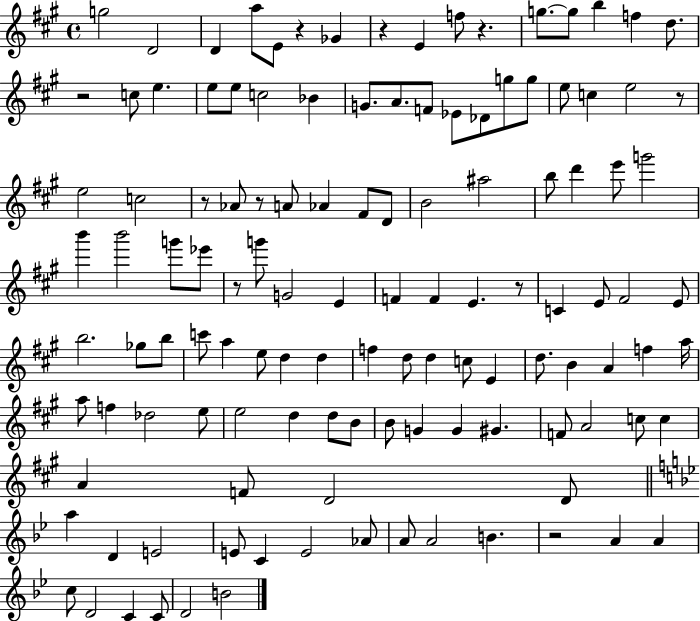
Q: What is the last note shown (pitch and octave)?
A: B4